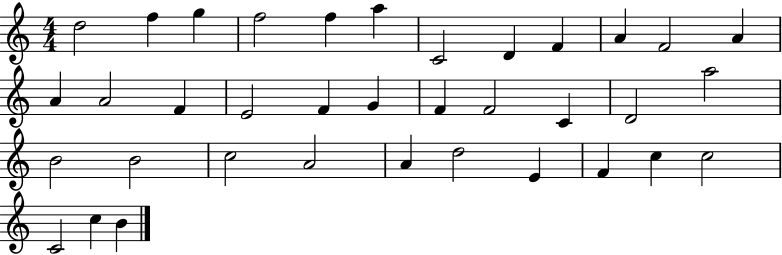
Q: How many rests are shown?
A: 0